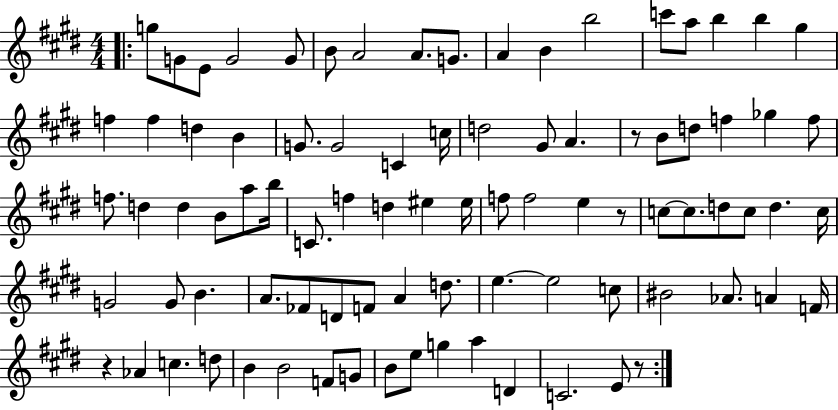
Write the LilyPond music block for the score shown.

{
  \clef treble
  \numericTimeSignature
  \time 4/4
  \key e \major
  \repeat volta 2 { \bar ".|:" g''8 g'8 e'8 g'2 g'8 | b'8 a'2 a'8. g'8. | a'4 b'4 b''2 | c'''8 a''8 b''4 b''4 gis''4 | \break f''4 f''4 d''4 b'4 | g'8. g'2 c'4 c''16 | d''2 gis'8 a'4. | r8 b'8 d''8 f''4 ges''4 f''8 | \break f''8. d''4 d''4 b'8 a''8 b''16 | c'8. f''4 d''4 eis''4 eis''16 | f''8 f''2 e''4 r8 | c''8~ c''8. d''8 c''8 d''4. c''16 | \break g'2 g'8 b'4. | a'8. fes'8 d'8 f'8 a'4 d''8. | e''4.~ e''2 c''8 | bis'2 aes'8. a'4 f'16 | \break r4 aes'4 c''4. d''8 | b'4 b'2 f'8 g'8 | b'8 e''8 g''4 a''4 d'4 | c'2. e'8 r8 | \break }
}